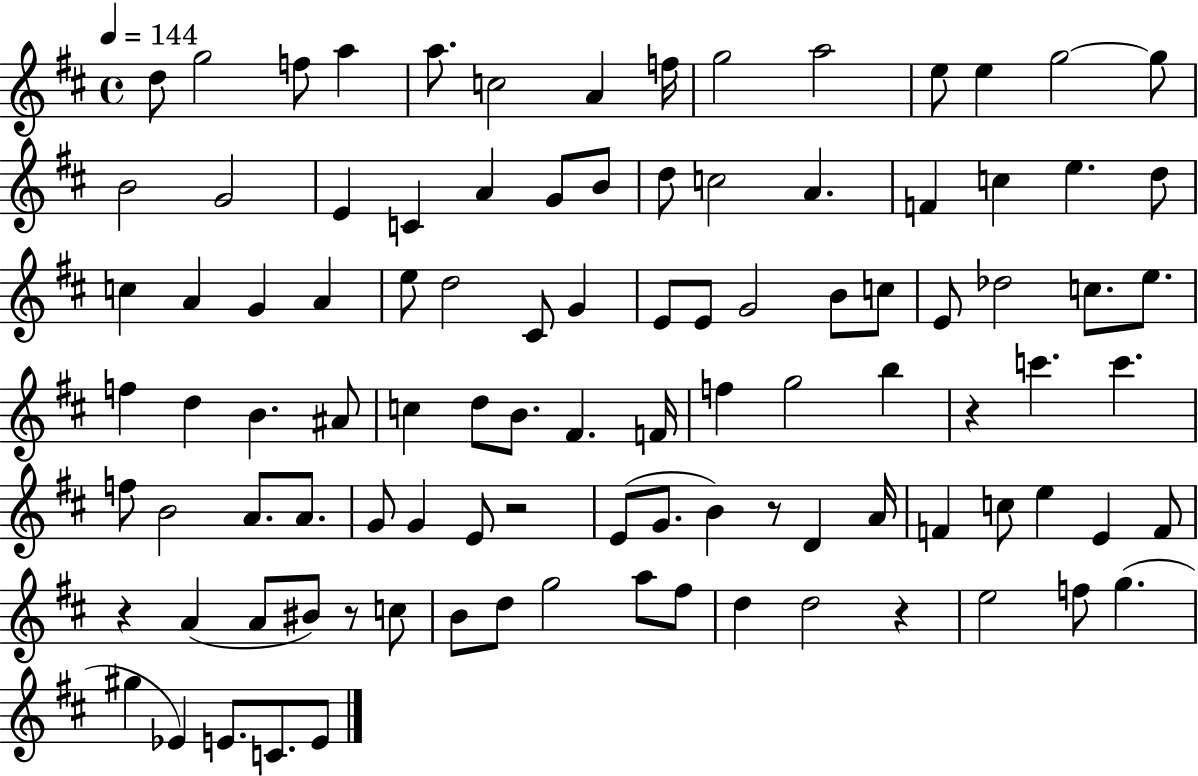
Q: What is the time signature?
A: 4/4